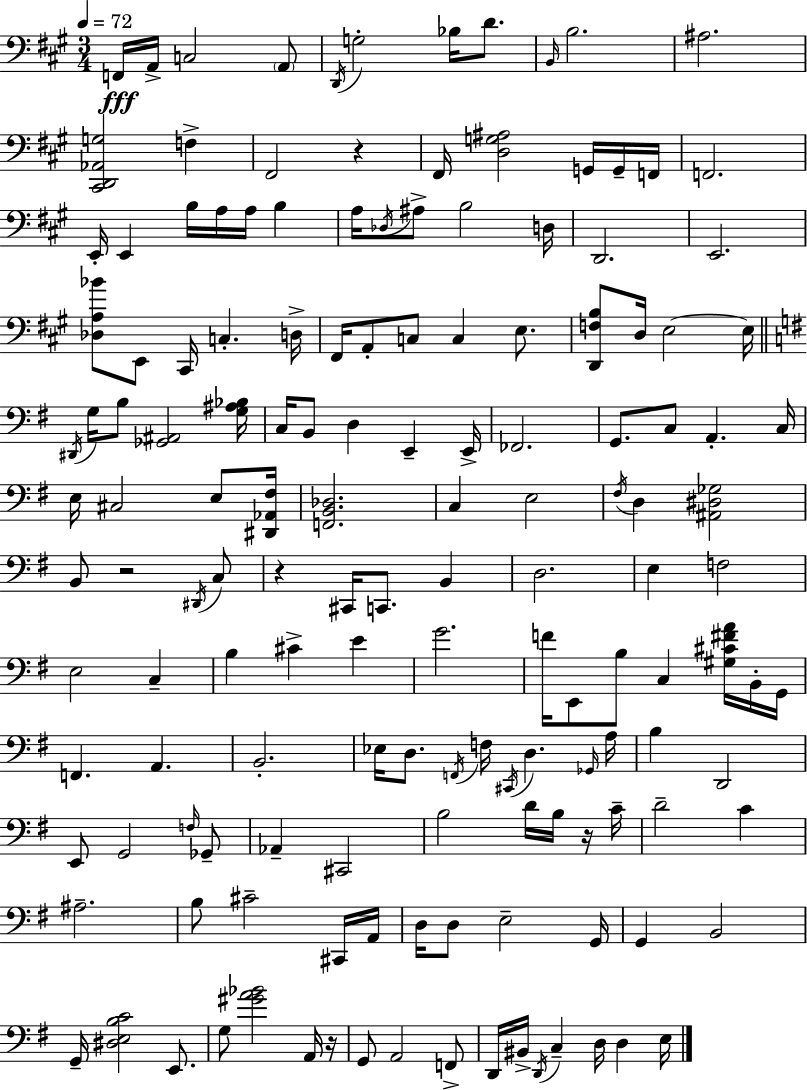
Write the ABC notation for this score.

X:1
T:
M:3/4
L:1/8
Q:1/4=72
K:A clef=bass
!fff!=F,,/2 !accent!A,,/2 =C,4 A,, | {/D,,/2} .=G,4 _B,/2 D3/2 | {B,,/2} B,6 | ^A,6 |
[C,,D,,_A,,=G,]4 !accent!=F,2 | F,,4 z2 | F,,/2 [D,=G,^A,]4 =G,,/2 !tenuto!=G,,/2 =F,,/2 | =F,,6 |
.E,,/2 E,,2 B,/2 A,/2 A,/2 B,2 | A,/2 {/_D,/2} !accent!^A, B,4 =D,/2 | D,,6 | E,,6 |
[_D,A,_B] E,, C,,/2 .=C,3 !accent!=D,/2 | F,,/2 .A,, =C, =C,2 E,3/2 | [D,,=F,B,] D,/2 E,4- E,/2 ||
K:Em clef=bass
{/^D,,/2} G,/2 B, [_G,,^A,,]4 [=G,^A,_B,]/2 | C,/2 B,, D,2 !tenuto!E,,2 !accent!E,,/2 | _F,,6 | G,,3/2 C, .A,,3 C,/2 |
E,/2 ^C,4 E, [^D,,_A,,F,]/2 | [=F,,B,,_D,]6 | C,2 E,4 | {/F,/2} D,2 [^A,,^D,_G,]4 |
B,, z4 {/^D,,/2} C, | z2 ^C,,/2 =C,,3/2 B,,2 | D,6 | E,2 =F,4 |
E,4 !tenuto!C,2 | B,2 !accent!^C2 E2 | G6 | =F/2 E,, B, C,2 [^G,^C^FA]/2 .B,,/2 =G,,/2 |
=F,,3 A,,3 | .B,,6 | _E,/2 D,3/2 {/=F,,/2} =F,/2 {/^C,,/2} D,3 {_G,,/2} A,/2 | B,2 D,,4 |
E,, G,,4 {=F,/2} !tenuto!_G,, | !tenuto!_A,,2 ^C,,4 | B,4 D/2 B,/2 z/2 !tenuto!C/2 | !tenuto!D4 C2 |
!tenuto!^A,6 | B, !tenuto!^C4 ^C,,/2 A,,/2 | D,/2 D, !tenuto!E,4 G,,/2 | G,,2 B,,4 |
!tenuto!G,,/2 [^D,E,B,C]4 E,,3/2 | G, [^GA_B]4 A,,/2 z/2 | G,, A,,4 !accent!=F,, | D,,/2 !accent!^B,,/2 {/D,,/2} !tenuto!C,2 D,/2 D,2 E,/2 |]